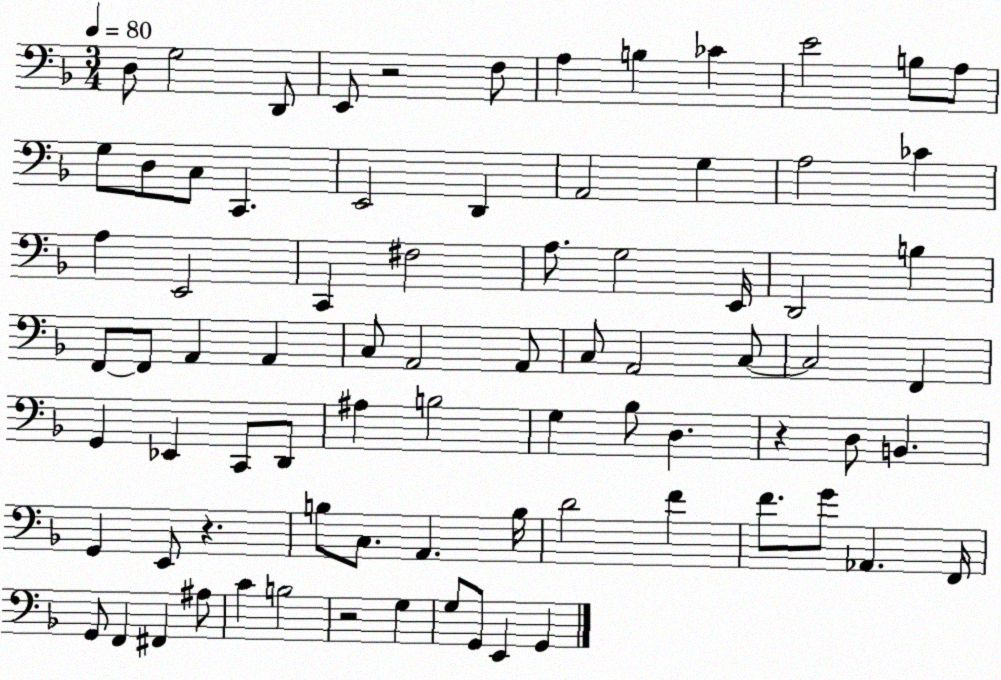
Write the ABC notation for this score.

X:1
T:
M:3/4
L:1/8
Q:1/4=80
K:F clef=bass
D, G,4 D,, | E,, z4 F, | A,2 =B,2 _C2 | E4 =B, A, |
G, D, C, C,,3 | E,,4 D,,2 | A,,4 G,2 | A,4 _C2 |
A,2 E,,4 | C,,2 ^F,4 | A,3/2 G,4 E,,/2 | D,,4 =B,2 |
F,,- F,, A,,2 A,,2 | C, A,,4 A,, | C, A,,4 C,- | C,4 F,,2 |
G,,2 _E,,2 C,, D,, | ^A,2 =B,4 | G,2 B, D,3 | z2 D, =B,,3 |
G,,2 E,, z3 | =B, C,3/2 A,,3 =B,/2 | D4 F2 | F3/2 G _A,,3 F,,/2 |
G,, F,,2 ^F,,2 ^A, | C2 =B,4 | z4 G,2 | G, G,, E,,2 G,,2 |]